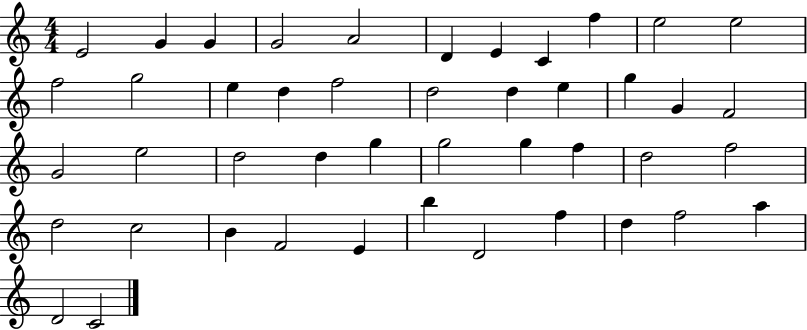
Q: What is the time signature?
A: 4/4